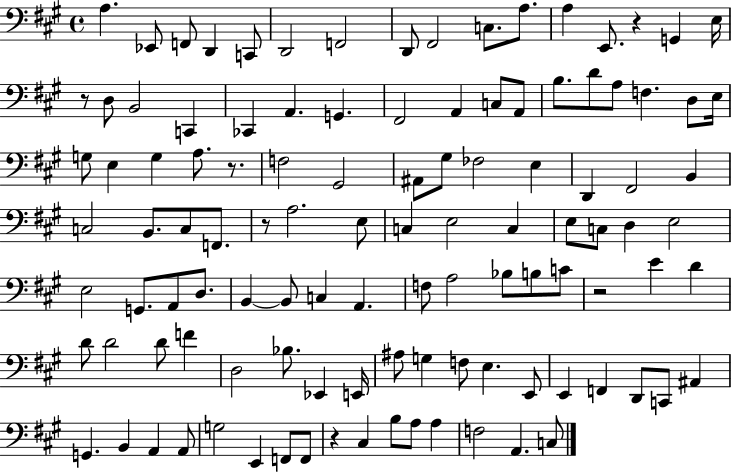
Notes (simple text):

A3/q. Eb2/e F2/e D2/q C2/e D2/h F2/h D2/e F#2/h C3/e. A3/e. A3/q E2/e. R/q G2/q E3/s R/e D3/e B2/h C2/q Cb2/q A2/q. G2/q. F#2/h A2/q C3/e A2/e B3/e. D4/e A3/e F3/q. D3/e E3/s G3/e E3/q G3/q A3/e. R/e. F3/h G#2/h A#2/e G#3/e Fb3/h E3/q D2/q F#2/h B2/q C3/h B2/e. C3/e F2/e. R/e A3/h. E3/e C3/q E3/h C3/q E3/e C3/e D3/q E3/h E3/h G2/e. A2/e D3/e. B2/q B2/e C3/q A2/q. F3/e A3/h Bb3/e B3/e C4/e R/h E4/q D4/q D4/e D4/h D4/e F4/q D3/h Bb3/e. Eb2/q E2/s A#3/e G3/q F3/e E3/q. E2/e E2/q F2/q D2/e C2/e A#2/q G2/q. B2/q A2/q A2/e G3/h E2/q F2/e F2/e R/q C#3/q B3/e A3/e A3/q F3/h A2/q. C3/e